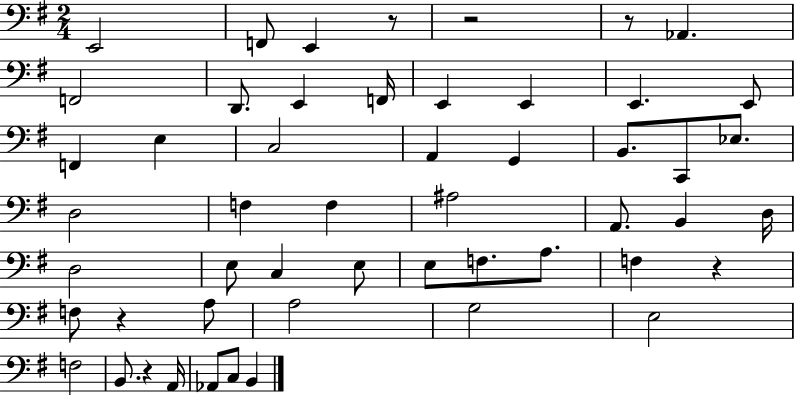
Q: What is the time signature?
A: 2/4